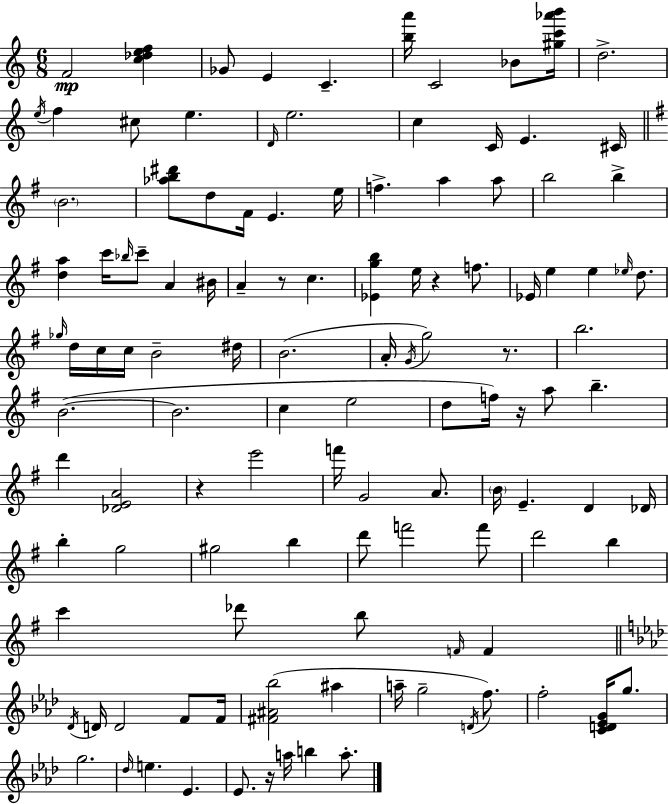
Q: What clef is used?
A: treble